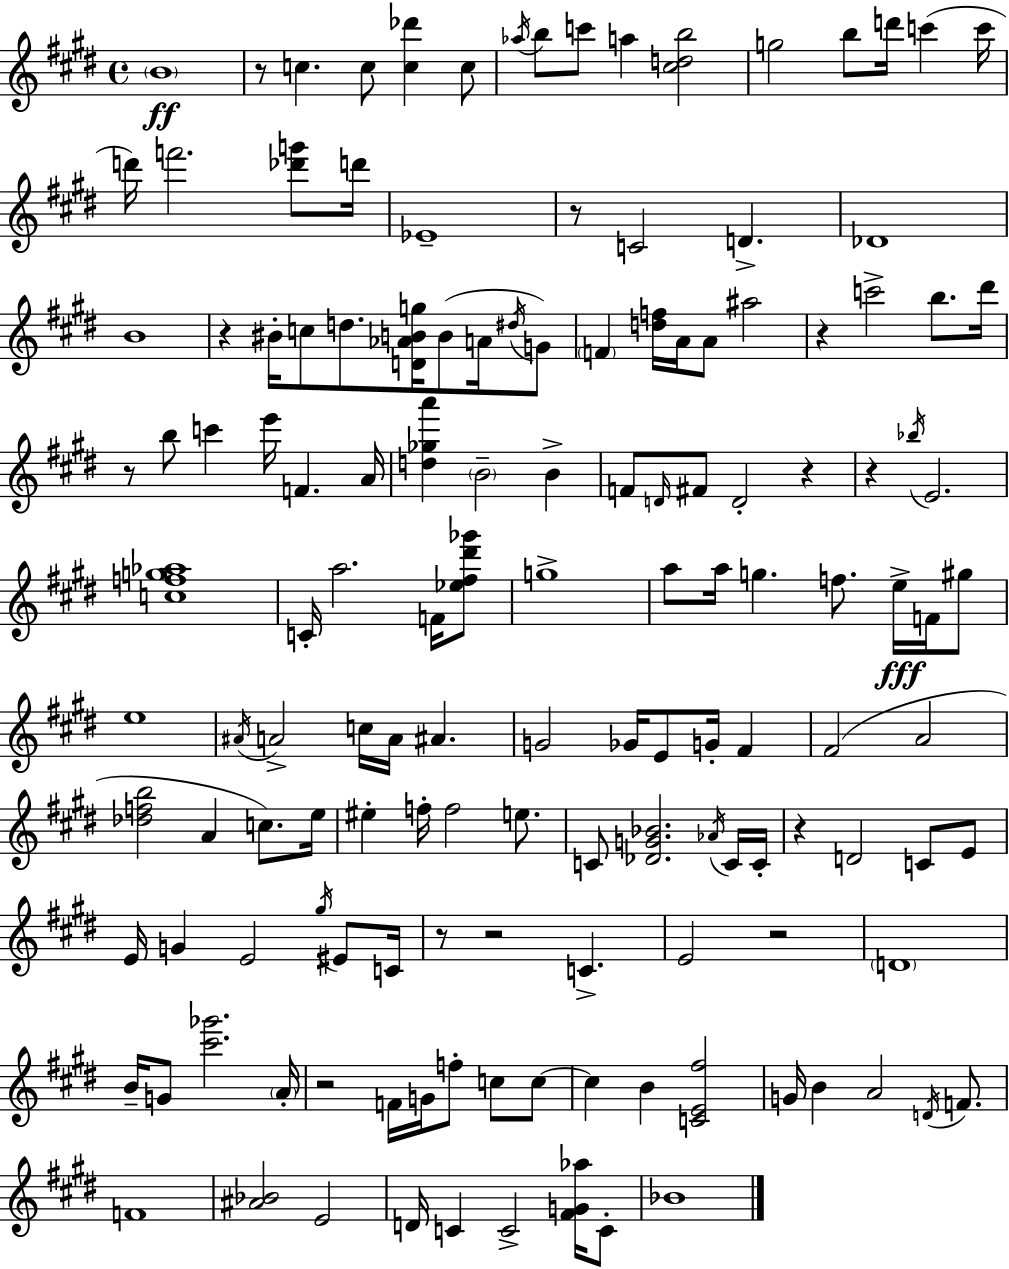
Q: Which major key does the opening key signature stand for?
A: E major